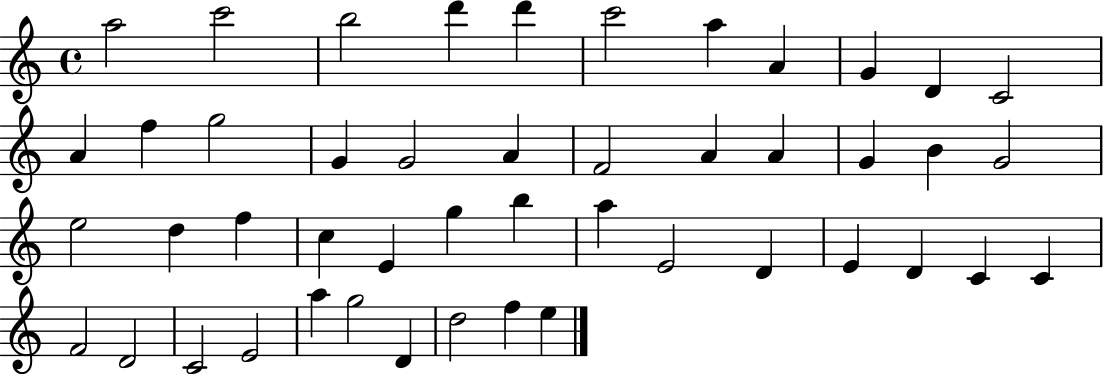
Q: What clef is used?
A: treble